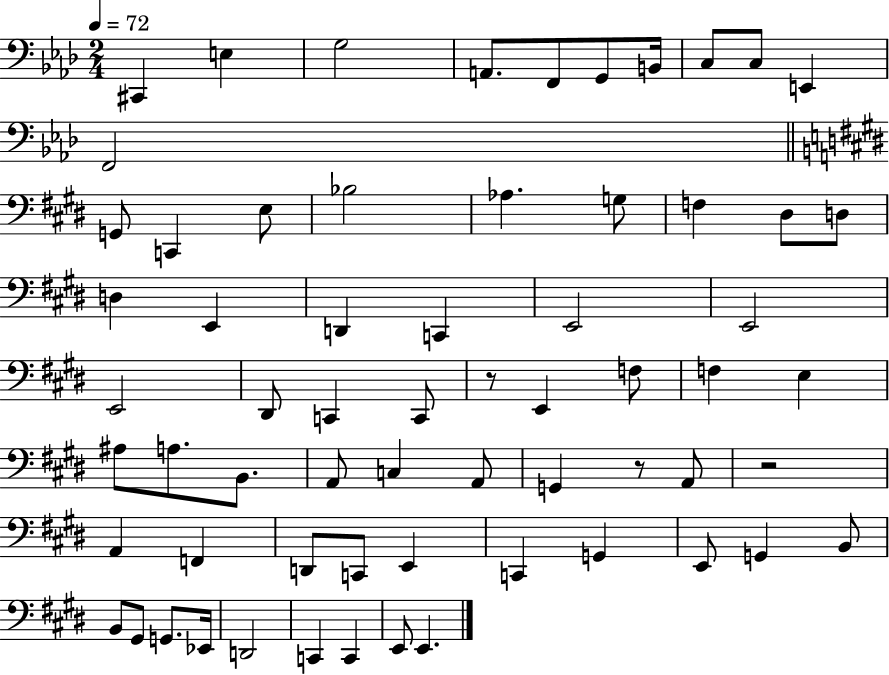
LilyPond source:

{
  \clef bass
  \numericTimeSignature
  \time 2/4
  \key aes \major
  \tempo 4 = 72
  cis,4 e4 | g2 | a,8. f,8 g,8 b,16 | c8 c8 e,4 | \break f,2 | \bar "||" \break \key e \major g,8 c,4 e8 | bes2 | aes4. g8 | f4 dis8 d8 | \break d4 e,4 | d,4 c,4 | e,2 | e,2 | \break e,2 | dis,8 c,4 c,8 | r8 e,4 f8 | f4 e4 | \break ais8 a8. b,8. | a,8 c4 a,8 | g,4 r8 a,8 | r2 | \break a,4 f,4 | d,8 c,8 e,4 | c,4 g,4 | e,8 g,4 b,8 | \break b,8 gis,8 g,8. ees,16 | d,2 | c,4 c,4 | e,8 e,4. | \break \bar "|."
}